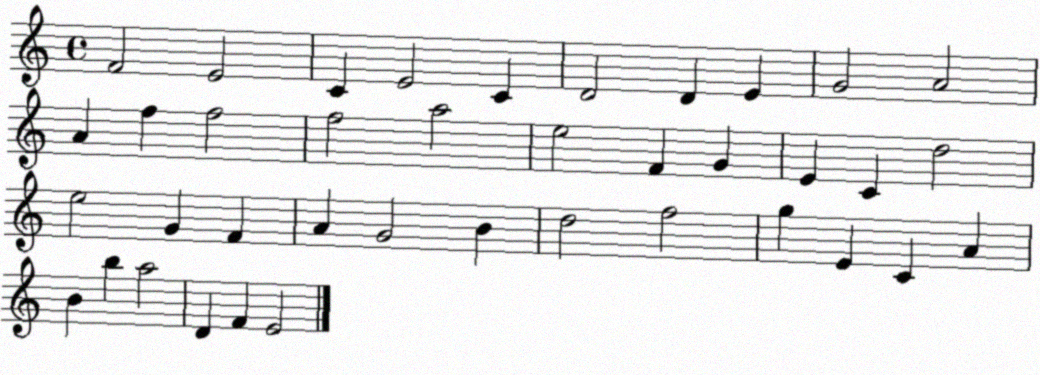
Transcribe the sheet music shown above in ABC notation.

X:1
T:
M:C
L:1/8
K:C
F4 E4 | C2 E4 C2 | D4 D2 E2 | G4 A4 |
A2 f2 f4 | f4 a4 | e4 F2 G2 | E2 C2 d4 |
e4 G2 F2 | A2 G4 B2 | d4 f4 | g2 E2 C2 A2 |
B2 b2 a4 | D2 F2 E4 |]